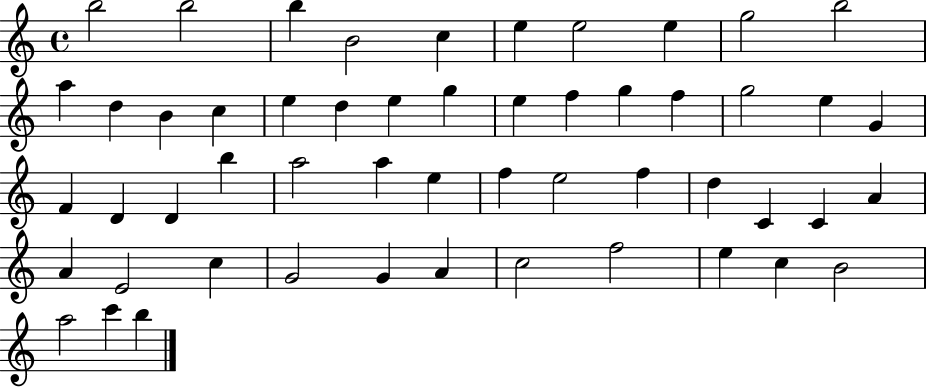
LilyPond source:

{
  \clef treble
  \time 4/4
  \defaultTimeSignature
  \key c \major
  b''2 b''2 | b''4 b'2 c''4 | e''4 e''2 e''4 | g''2 b''2 | \break a''4 d''4 b'4 c''4 | e''4 d''4 e''4 g''4 | e''4 f''4 g''4 f''4 | g''2 e''4 g'4 | \break f'4 d'4 d'4 b''4 | a''2 a''4 e''4 | f''4 e''2 f''4 | d''4 c'4 c'4 a'4 | \break a'4 e'2 c''4 | g'2 g'4 a'4 | c''2 f''2 | e''4 c''4 b'2 | \break a''2 c'''4 b''4 | \bar "|."
}